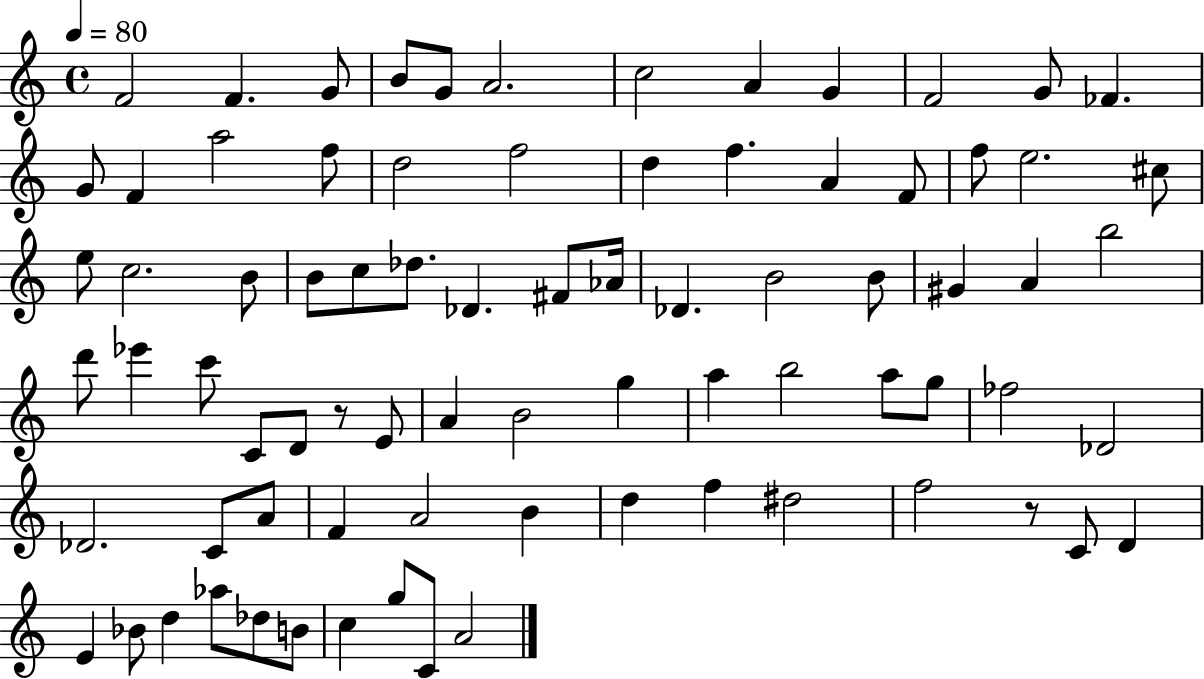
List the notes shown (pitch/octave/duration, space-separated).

F4/h F4/q. G4/e B4/e G4/e A4/h. C5/h A4/q G4/q F4/h G4/e Fb4/q. G4/e F4/q A5/h F5/e D5/h F5/h D5/q F5/q. A4/q F4/e F5/e E5/h. C#5/e E5/e C5/h. B4/e B4/e C5/e Db5/e. Db4/q. F#4/e Ab4/s Db4/q. B4/h B4/e G#4/q A4/q B5/h D6/e Eb6/q C6/e C4/e D4/e R/e E4/e A4/q B4/h G5/q A5/q B5/h A5/e G5/e Fb5/h Db4/h Db4/h. C4/e A4/e F4/q A4/h B4/q D5/q F5/q D#5/h F5/h R/e C4/e D4/q E4/q Bb4/e D5/q Ab5/e Db5/e B4/e C5/q G5/e C4/e A4/h